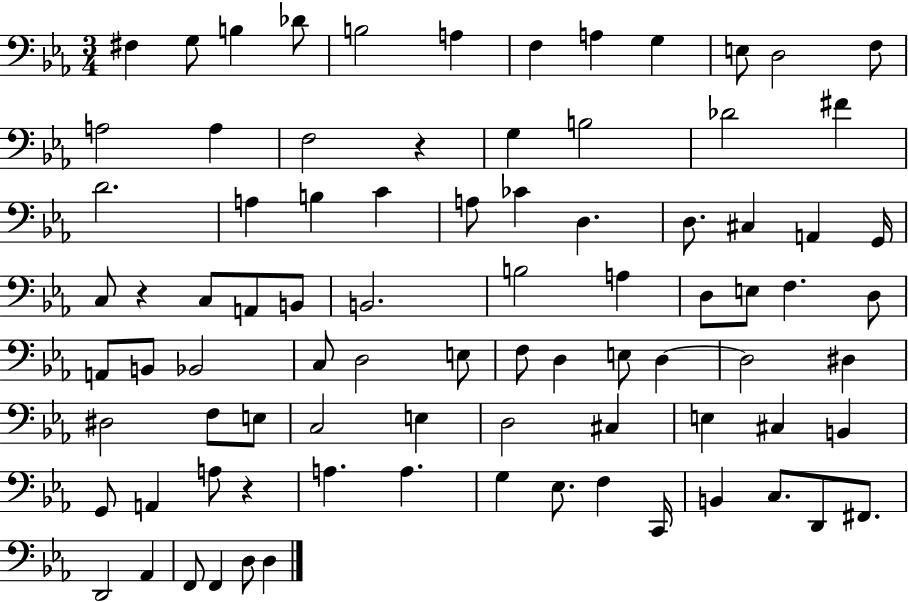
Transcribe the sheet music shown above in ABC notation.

X:1
T:
M:3/4
L:1/8
K:Eb clef=bass
^F,2 G, =B,2 _D | =B,4 =A,2 | F,2 =A,2 G,2 | =E, D,4 F, |
=A,4 =A,2 | F,4 z2 | G,2 =B,4 | _D4 ^F2 |
D6 | =A,2 =B,2 C2 | =A, _C2 D,3 | D,3/2 ^C,2 =A,,2 G,,/2 |
C, z2 C, =A,, =B,, | =B,,6 | =B,4 =A,2 | D, =E, F,3 D, |
=A,, =B,, _B,,4 | C, D,4 =E, | F, D,2 =E, D,2- | D,4 ^D,2 |
^D,4 F, =E, | C,4 =E,2 | D,4 ^C,2 | =E,2 ^C,2 =B,,2 |
G,, =A,,2 =A, z2 | =A,3 =A,3 | G,2 E,3/2 F,2 C,,/2 | =B,,2 C,3/2 D,, ^F,,3/2 |
D,,4 A,,2 | F,, F,,2 D, D,2 |]